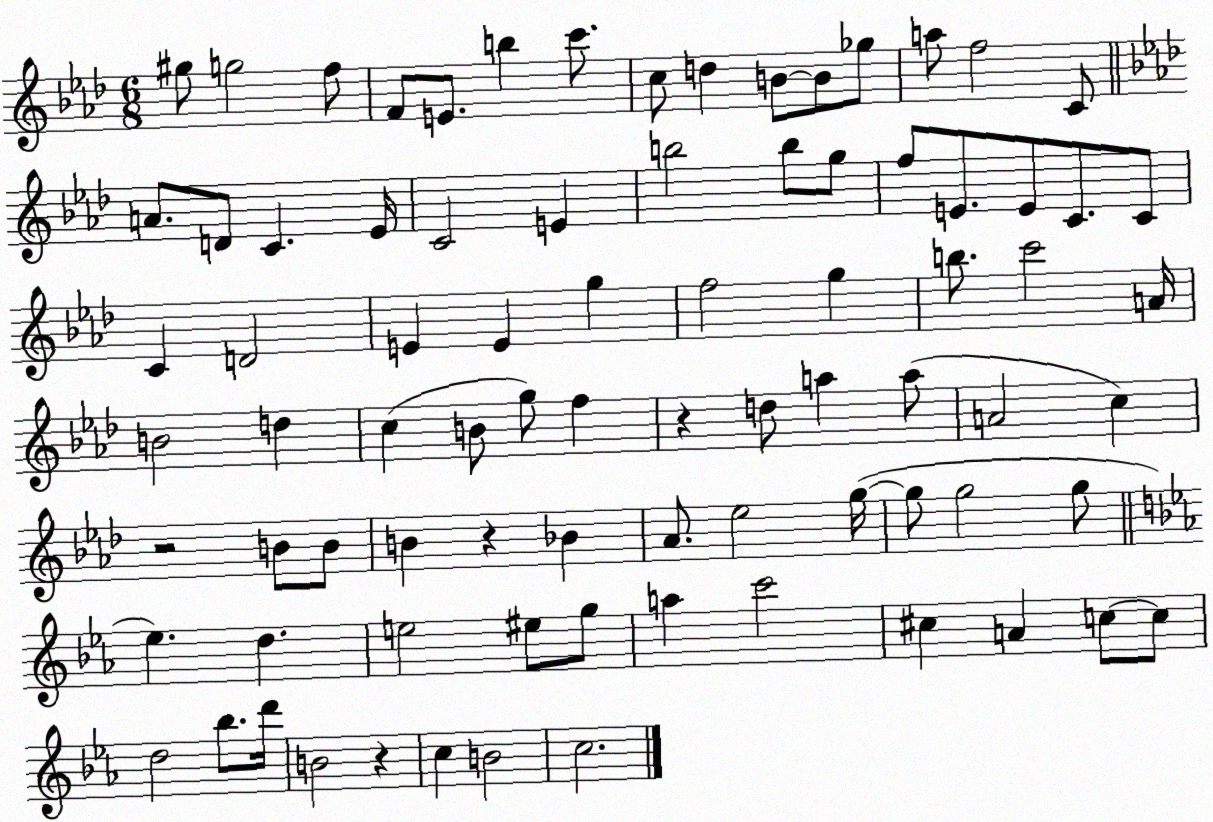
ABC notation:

X:1
T:
M:6/8
L:1/8
K:Ab
^g =g4 f | F =E3/2 =b2 c'3/2 | c =d2 =B- =B _g | =a f4 C ||
K:Ab
=A3/2 =D C3 E/2 | C4 =E2 | =b4 =b g | f =E3/2 =E C3/2 C |
C2 =D4 | =E2 =E2 g2 | f4 g2 | =b3/2 c'4 =A/2 |
=B4 =d2 | (c2 =B g) f2 | z2 =d =a2 (=a | =A4 c2) |
z4 =B =B | =B2 z2 _B2 | A3/2 e4 (g/2- | g g4 g ||
K:Eb
e3) d3 | =e4 ^e g | =a2 c'4 | ^c2 =A2 =c- =c |
d4 b3/2 d'/2 | =B4 z2 | c2 =B4 | c6 |]